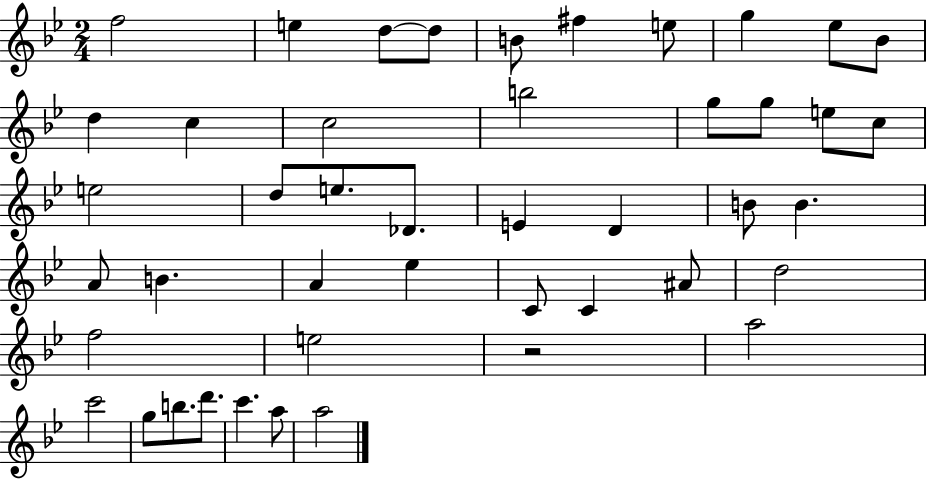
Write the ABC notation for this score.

X:1
T:
M:2/4
L:1/8
K:Bb
f4 | =e2 d- d | =B ^f2 =e | g2 e B |
d2 c2 | c4 | =b4 | g g =e c |
=e4 | d =e3/2 _D3/2 | =E2 D2 | =B =B3 |
A =B3 | A2 e2 | C C2 ^A | d4 |
f4 | =e4 | z4 | a4 |
c'4 | g =b3/2 d'3/2 | c'3 a | a4 |]